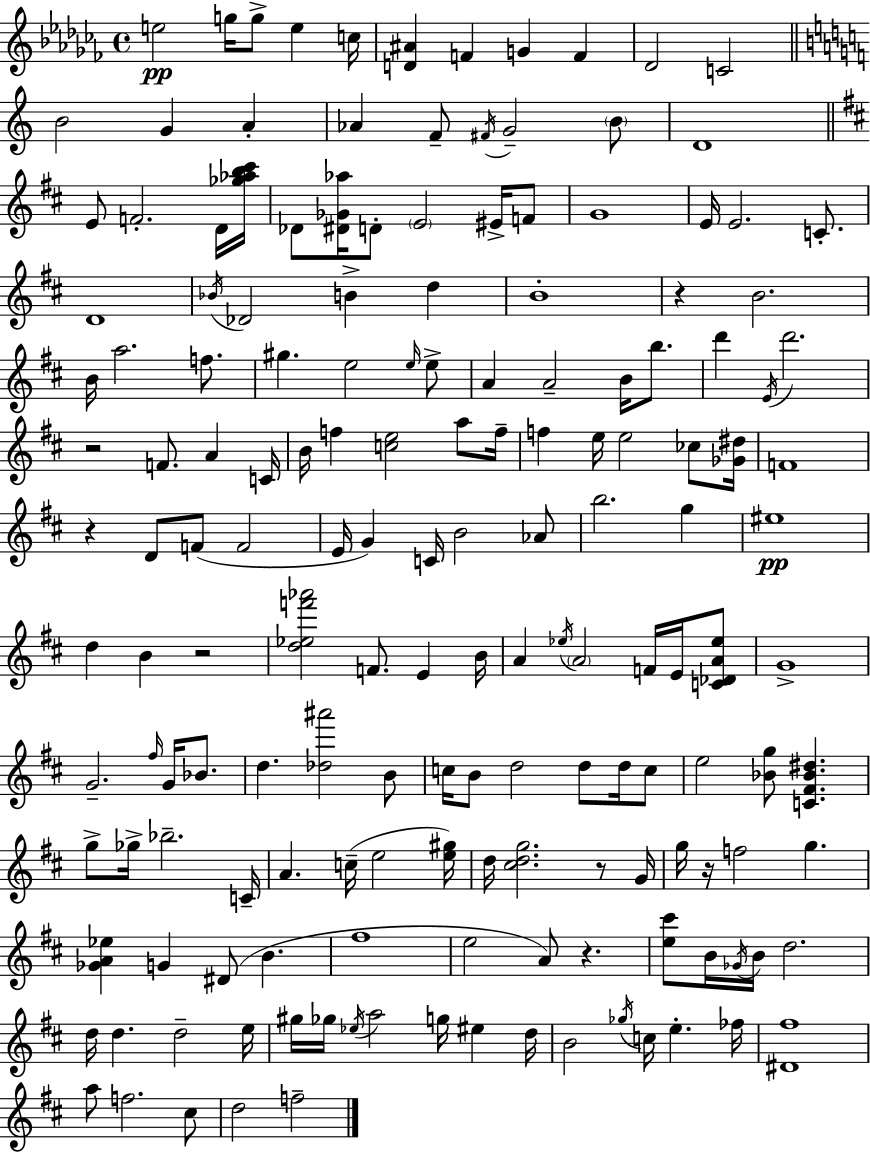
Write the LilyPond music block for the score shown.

{
  \clef treble
  \time 4/4
  \defaultTimeSignature
  \key aes \minor
  e''2\pp g''16 g''8-> e''4 c''16 | <d' ais'>4 f'4 g'4 f'4 | des'2 c'2 | \bar "||" \break \key c \major b'2 g'4 a'4-. | aes'4 f'8-- \acciaccatura { fis'16 } g'2-- \parenthesize b'8 | d'1 | \bar "||" \break \key d \major e'8 f'2.-. d'16 <ges'' aes'' b'' cis'''>16 | des'8 <dis' ges' aes''>16 d'8-. \parenthesize e'2 eis'16-> f'8 | g'1 | e'16 e'2. c'8.-. | \break d'1 | \acciaccatura { bes'16 } des'2 b'4-> d''4 | b'1-. | r4 b'2. | \break b'16 a''2. f''8. | gis''4. e''2 \grace { e''16 } e''8-> | a'4 a'2-- b'16 b''8. | d'''4 \acciaccatura { e'16 } d'''2. | \break r2 f'8. a'4 c'16 | b'16 f''4 <c'' e''>2 a''8 f''16-- | f''4 e''16 e''2 ces''8 <ges' dis''>16 | f'1 | \break r4 d'8 f'8( f'2 | e'16 g'4) c'16 b'2 aes'8 | b''2. g''4 | eis''1\pp | \break d''4 b'4 r2 | <d'' ees'' f''' aes'''>2 f'8. e'4 b'16 | a'4 \acciaccatura { ees''16 } \parenthesize a'2 f'16 e'16 <c' des' a' ees''>8 | g'1-> | \break g'2.-- \grace { fis''16 } g'16 bes'8. | d''4. <des'' ais'''>2 b'8 | c''16 b'8 d''2 d''8 d''16 c''8 | e''2 <bes' g''>8 <c' fis' bes' dis''>4. | \break g''8-> ges''16-> bes''2.-- c'16-- | a'4. c''16--( e''2 <e'' gis''>16) | d''16 <cis'' d'' g''>2. r8 g'16 | g''16 r16 f''2 g''4. | \break <ges' a' ees''>4 g'4 dis'8( b'4. | fis''1 | e''2 a'8) r4. | <e'' cis'''>8 b'16 \acciaccatura { ges'16 } b'16 d''2. | \break d''16 d''4. d''2-- e''16 | gis''16 ges''16 \acciaccatura { ees''16 } a''2 g''16 eis''4 d''16 | b'2 \acciaccatura { ges''16 } c''16 e''4.-. fes''16 | <dis' fis''>1 | \break a''8 f''2. cis''8 | d''2 f''2-- | \bar "|."
}